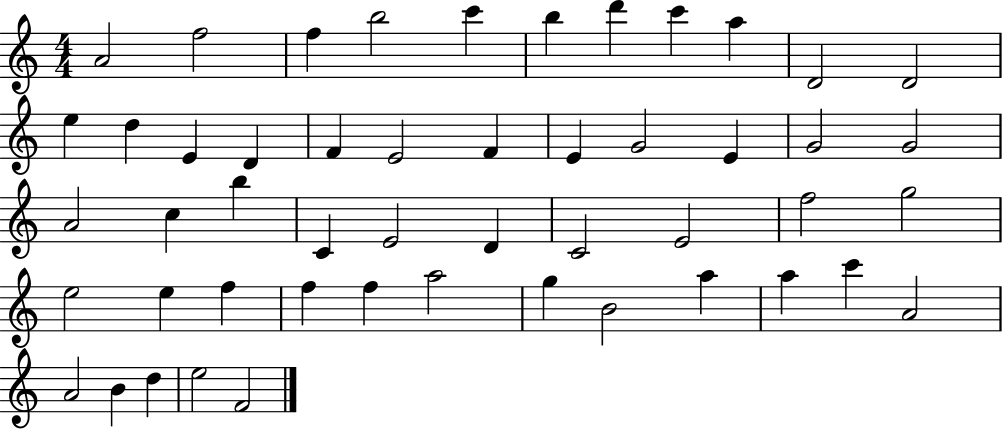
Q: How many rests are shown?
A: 0